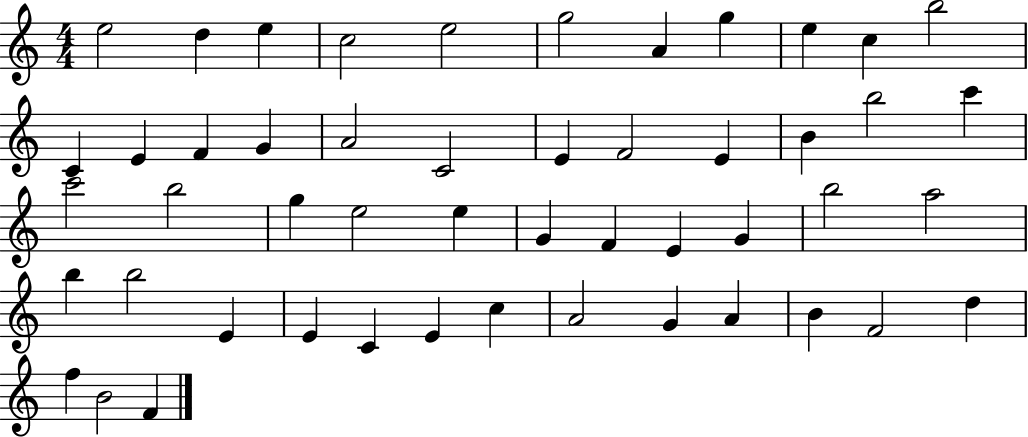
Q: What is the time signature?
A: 4/4